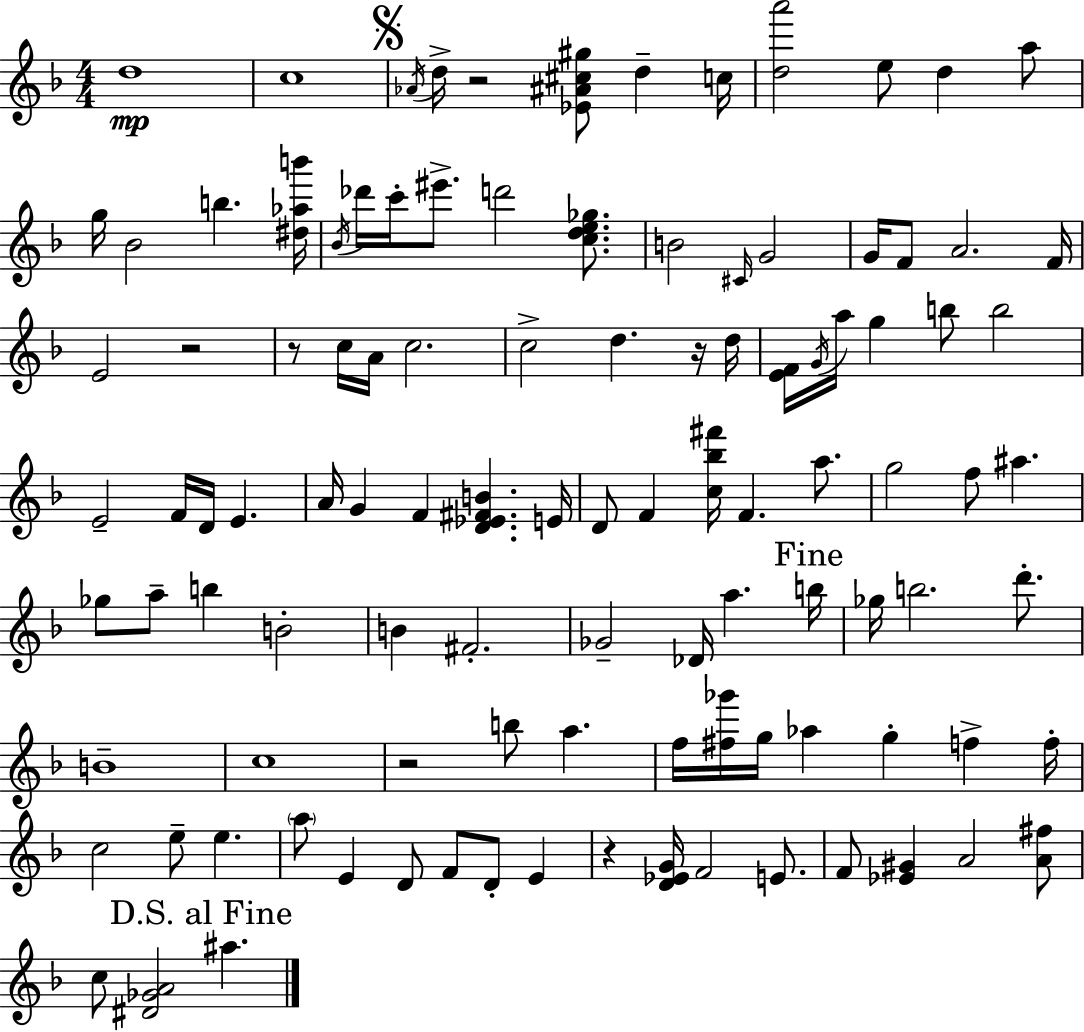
{
  \clef treble
  \numericTimeSignature
  \time 4/4
  \key f \major
  d''1\mp | c''1 | \mark \markup { \musicglyph "scripts.segno" } \acciaccatura { aes'16 } d''16-> r2 <ees' ais' cis'' gis''>8 d''4-- c''16 | <d'' a'''>2 e''8 d''4 a''8 | \break g''16 bes'2 b''4. <dis'' aes'' b'''>16 | \acciaccatura { bes'16 } des'''16 c'''16-. eis'''8.-> d'''2 <c'' d'' e'' ges''>8. | b'2 \grace { cis'16 } g'2 | g'16 f'8 a'2. f'16 | \break e'2 r2 | r8 c''16 a'16 c''2. | c''2-> d''4. r16 d''16 | <e' f'>16 \acciaccatura { g'16 } a''16 g''4 b''8 b''2 | \break e'2-- f'16 d'16 e'4. | a'16 g'4 f'4 <d' ees' fis' b'>4. e'16 | d'8 f'4 <c'' bes'' fis'''>16 f'4. a''8. | g''2 f''8 ais''4. | \break ges''8 a''8-- b''4 b'2-. | b'4 fis'2.-. | ges'2-- des'16 a''4. b''16 | \once \override Score.RehearsalMark.break-visibility = #begin-of-line-invisible \once \override Score.RehearsalMark.self-alignment-X = #RIGHT \mark "Fine" ges''16 b''2. d'''8.-. | \break b'1-- | c''1 | r2 b''8 a''4. | f''16 <fis'' ges'''>16 g''16 aes''4 g''4-. f''4-> f''16-. | \break c''2 e''8-- e''4. | \parenthesize a''8 e'4 d'8 f'8 d'8-. e'4 | r4 <d' ees' g'>16 f'2 e'8. | f'8 <ees' gis'>4 a'2 <a' fis''>8 | \break c''8 <dis' ges' a'>2 ais''4. | \once \override Score.RehearsalMark.break-visibility = #begin-of-line-invisible \once \override Score.RehearsalMark.self-alignment-X = #RIGHT \mark "D.S. al Fine" \bar "|."
}